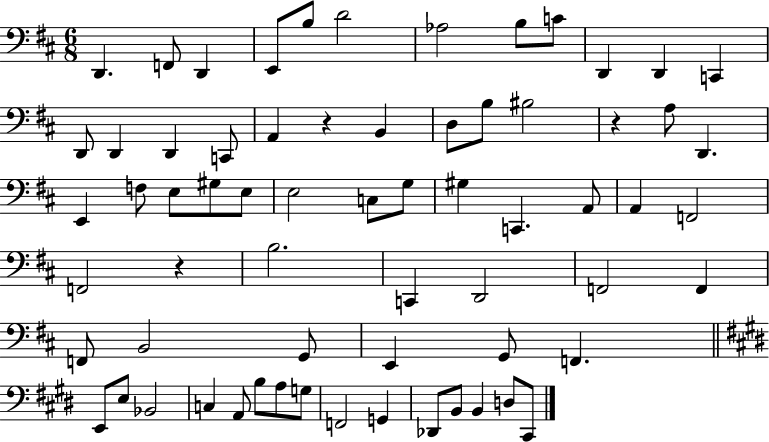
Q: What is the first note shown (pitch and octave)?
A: D2